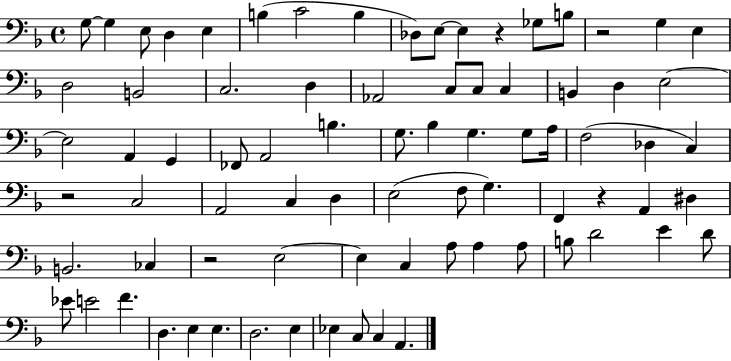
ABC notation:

X:1
T:
M:C
L:1/8
K:F clef=bass
G,- G,2 E, D,2 E,2 | (=B,2 C4 =B,2 | _D,) E,- E,2 z2 _G, =B, | z4 G,2 E,2 |
D,4 =B,,4 | C,6 D,2 | _A,,4 C, C, C,2 | =B,,2 D,2 E,4- |
E,4 A,,2 G,,2 | _F,, A,,4 =B,3 | G,3/2 B,2 G,3 G, A,/2 | (F,4 _D,2 C,2) |
z4 C,4 | A,,4 C,2 D,2 | (E,4 F, G,3) | F,,2 z2 A,,2 ^D,2 |
=B,,6 _C,2 | z4 E,4- | E,2 C,2 A, A,2 A, | =B, D4 E2 D |
_E =E4 F3 | D,3 E,2 E,3 | D,6 E,2 | _E,2 C, C,2 A,,3 |]